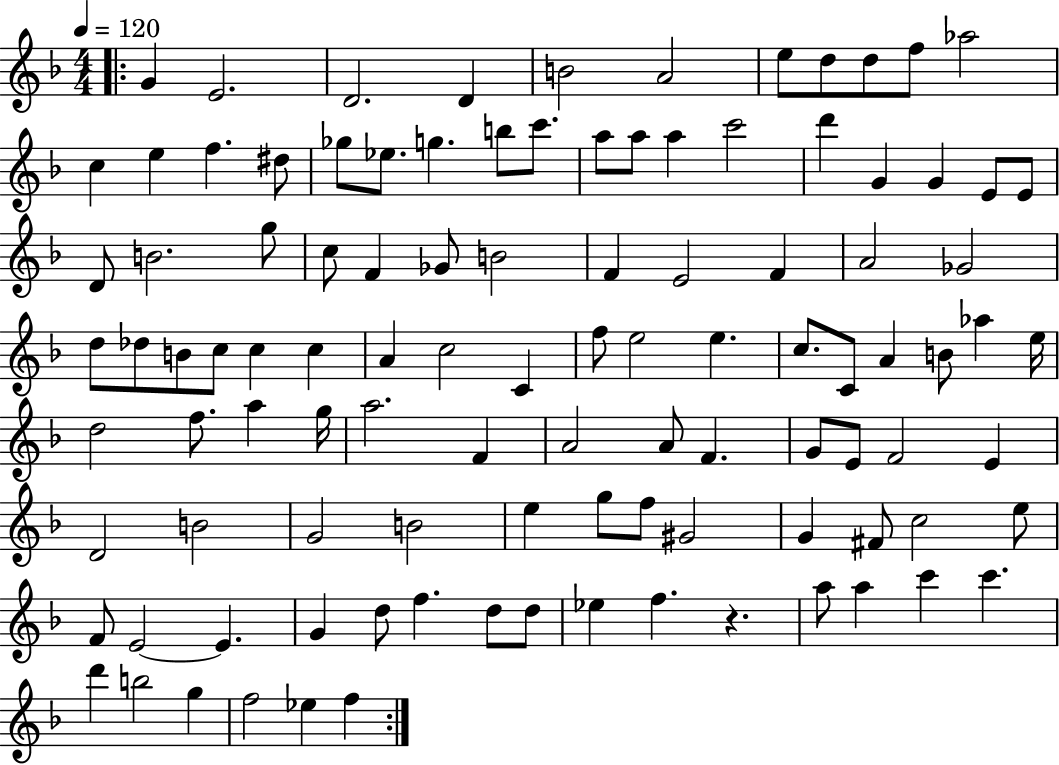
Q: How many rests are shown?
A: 1